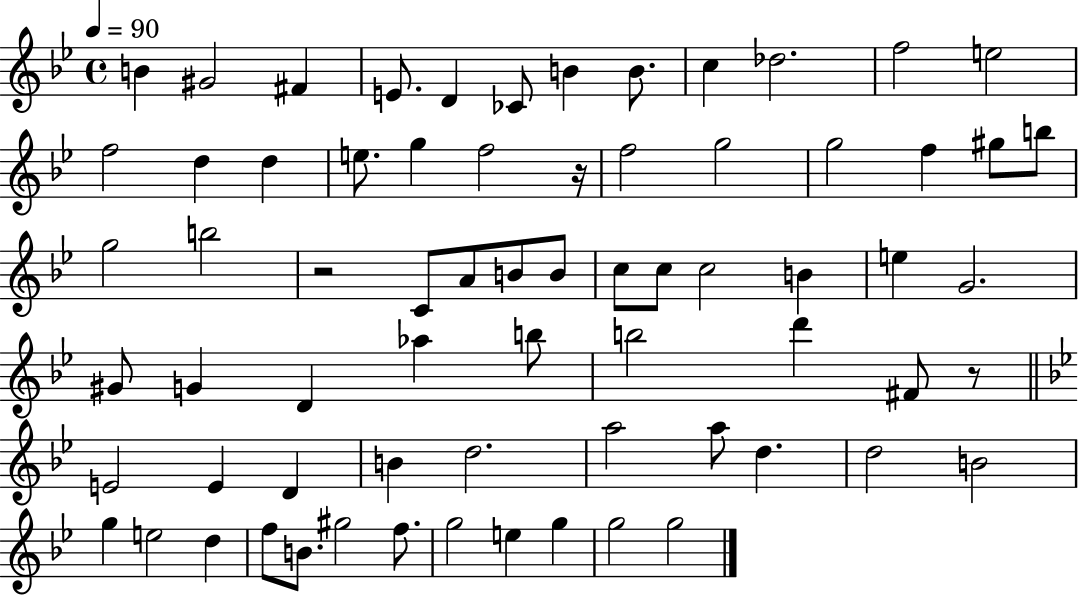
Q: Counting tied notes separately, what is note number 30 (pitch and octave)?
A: B4